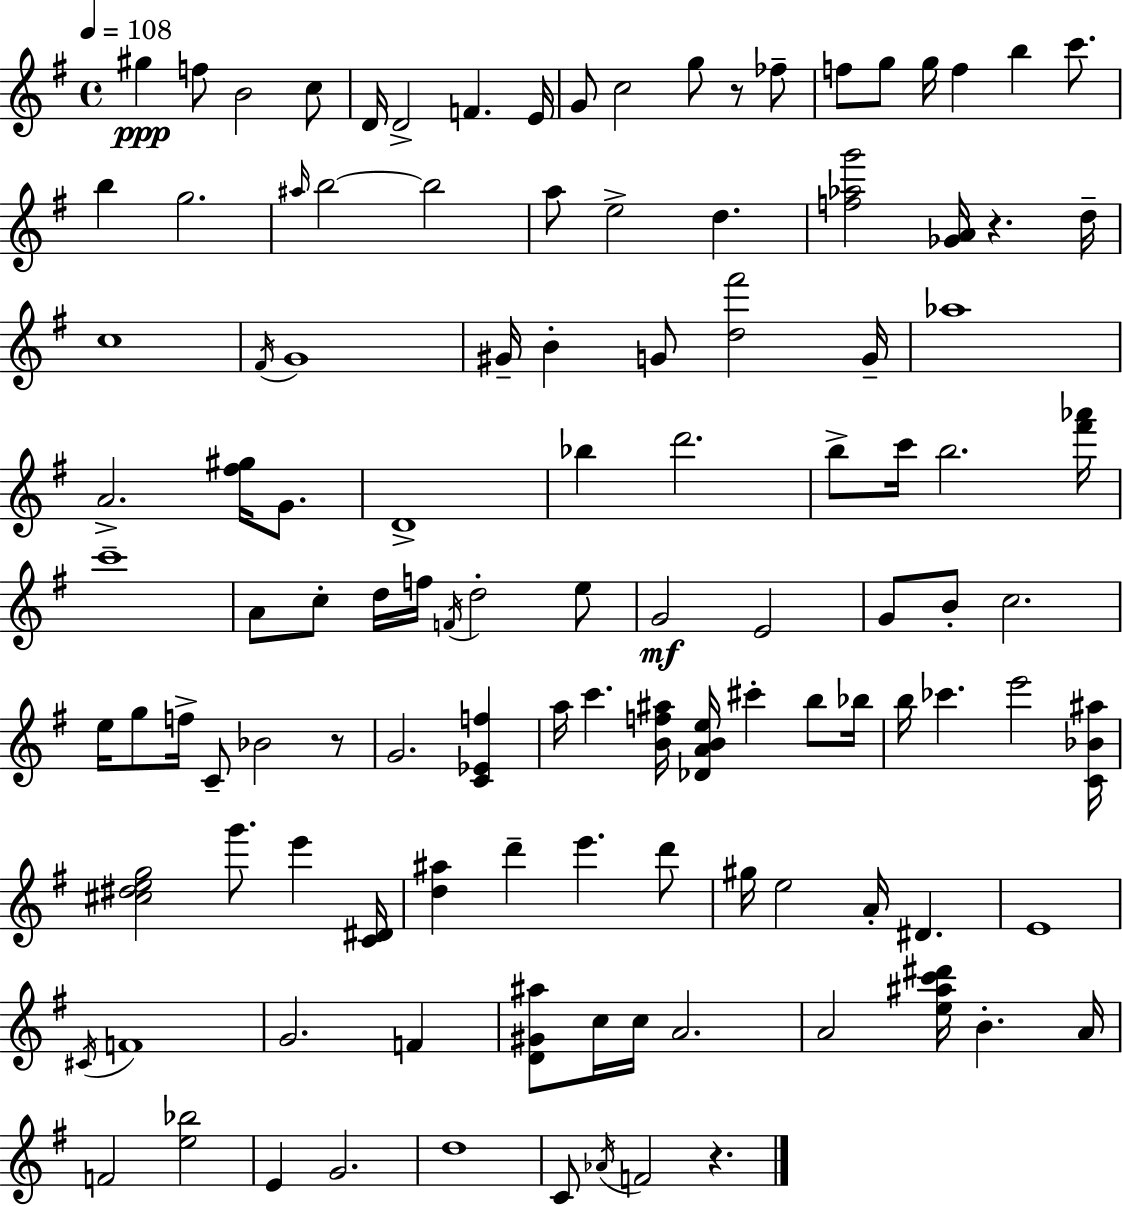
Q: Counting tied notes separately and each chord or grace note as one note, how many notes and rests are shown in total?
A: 116